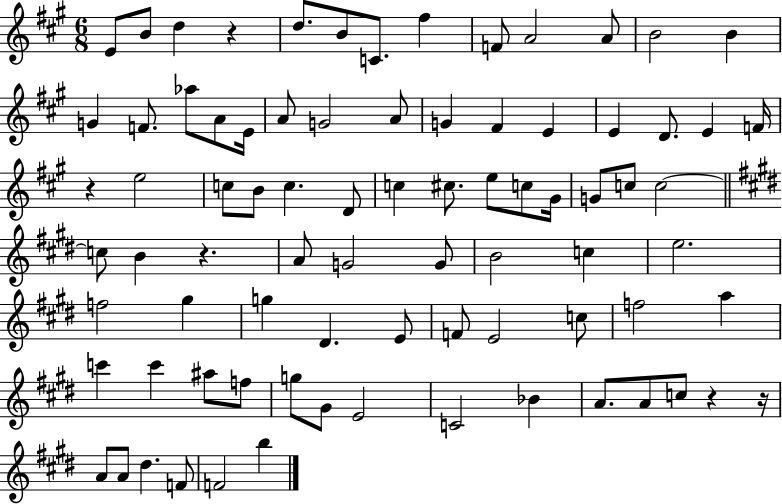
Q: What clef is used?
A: treble